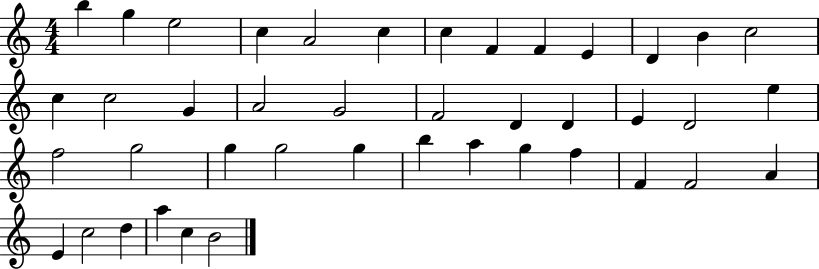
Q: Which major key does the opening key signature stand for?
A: C major